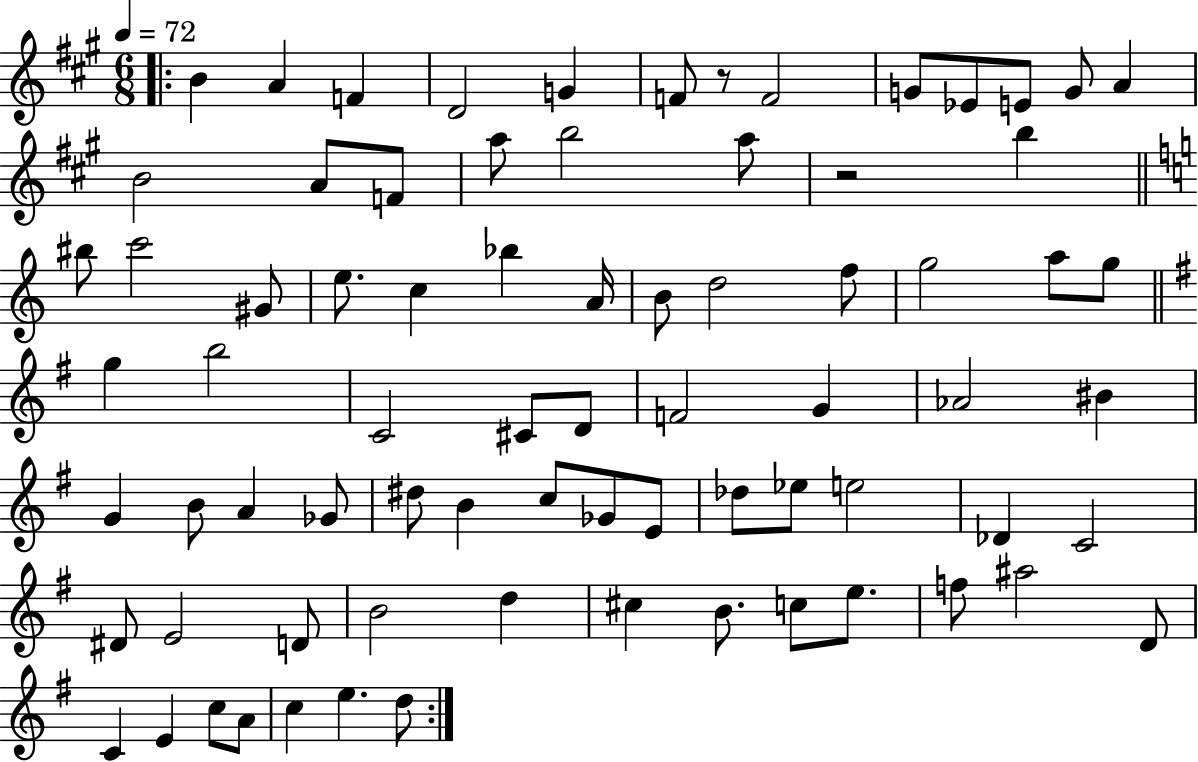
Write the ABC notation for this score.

X:1
T:
M:6/8
L:1/8
Q:1/4=72
K:A
|: B2 A2 =F2 | D4 =G2 | =F z =F4 | =G _E =E =G A2 |
B4 A =F | a b4 a | z4 b2 ||
K:Am
^b c'4 ^G | e3/2 c2 _b2 A/2 | B d4 f | g4 a g ||
K:G
g2 b4 | C4 ^C D | =F4 G2 | _A4 ^B2 |
G2 B A2 _G | ^d B2 c _G E | _d _e =e4 | _D2 C4 |
^D E4 =D | B4 d2 | ^c2 B3/2 =c e3/2 | =f ^a4 D |
C2 E2 c A | c2 e3 d :|